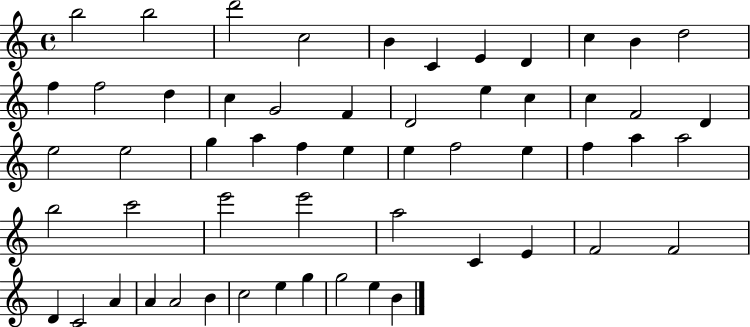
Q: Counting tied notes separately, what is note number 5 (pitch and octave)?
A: B4